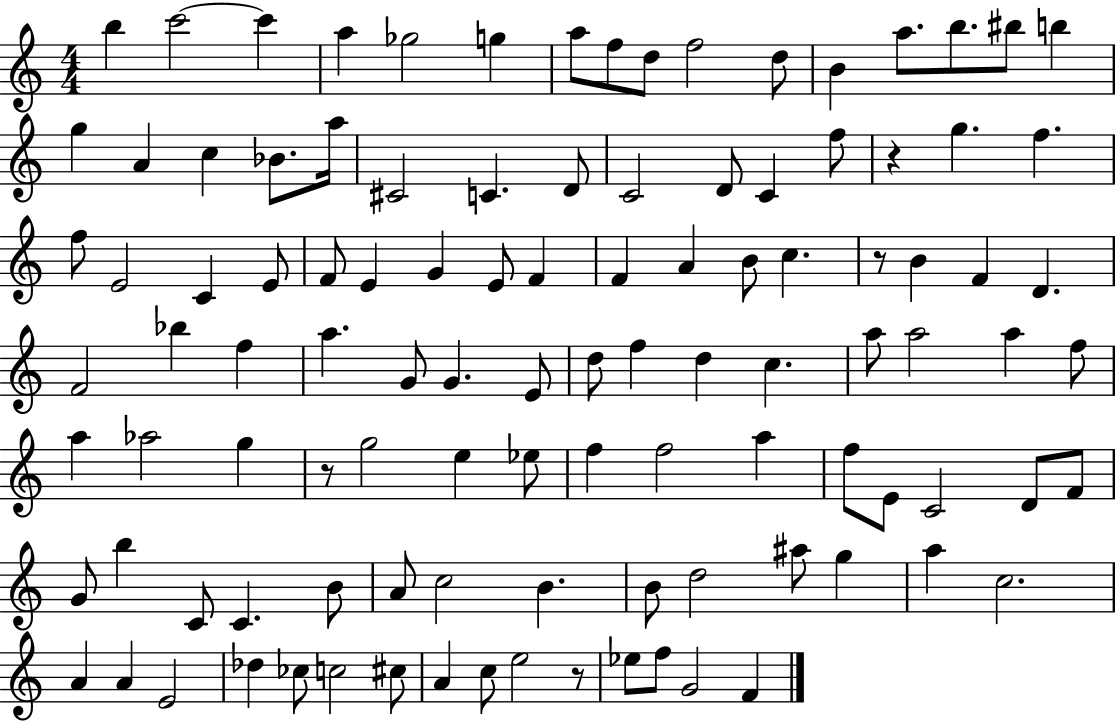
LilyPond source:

{
  \clef treble
  \numericTimeSignature
  \time 4/4
  \key c \major
  b''4 c'''2~ c'''4 | a''4 ges''2 g''4 | a''8 f''8 d''8 f''2 d''8 | b'4 a''8. b''8. bis''8 b''4 | \break g''4 a'4 c''4 bes'8. a''16 | cis'2 c'4. d'8 | c'2 d'8 c'4 f''8 | r4 g''4. f''4. | \break f''8 e'2 c'4 e'8 | f'8 e'4 g'4 e'8 f'4 | f'4 a'4 b'8 c''4. | r8 b'4 f'4 d'4. | \break f'2 bes''4 f''4 | a''4. g'8 g'4. e'8 | d''8 f''4 d''4 c''4. | a''8 a''2 a''4 f''8 | \break a''4 aes''2 g''4 | r8 g''2 e''4 ees''8 | f''4 f''2 a''4 | f''8 e'8 c'2 d'8 f'8 | \break g'8 b''4 c'8 c'4. b'8 | a'8 c''2 b'4. | b'8 d''2 ais''8 g''4 | a''4 c''2. | \break a'4 a'4 e'2 | des''4 ces''8 c''2 cis''8 | a'4 c''8 e''2 r8 | ees''8 f''8 g'2 f'4 | \break \bar "|."
}